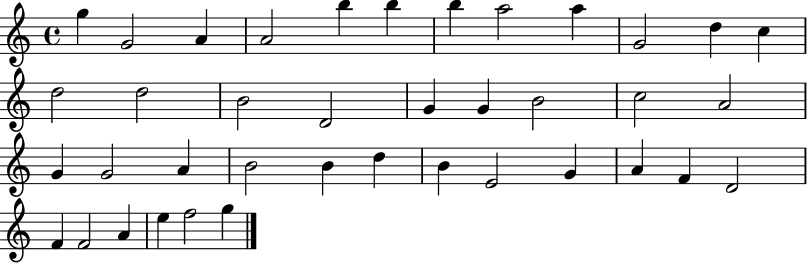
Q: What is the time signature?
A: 4/4